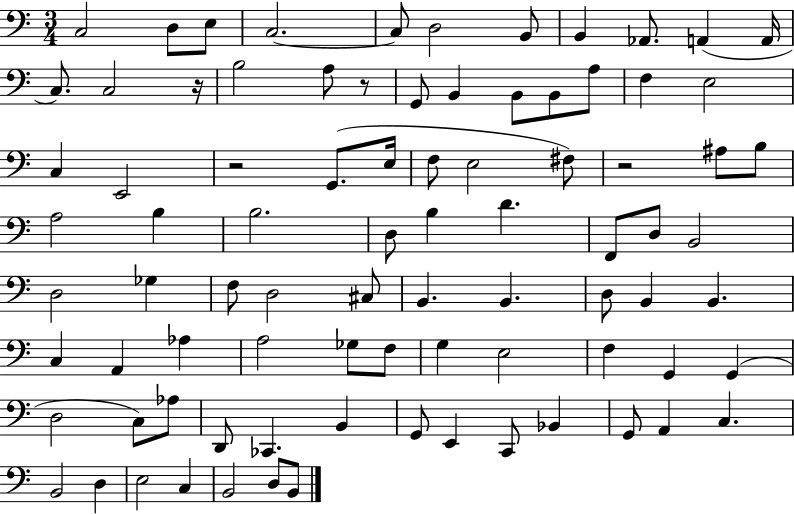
{
  \clef bass
  \numericTimeSignature
  \time 3/4
  \key c \major
  c2 d8 e8 | c2.~ | c8 d2 b,8 | b,4 aes,8. a,4( a,16 | \break c8.) c2 r16 | b2 a8 r8 | g,8 b,4 b,8 b,8 a8 | f4 e2 | \break c4 e,2 | r2 g,8.( e16 | f8 e2 fis8) | r2 ais8 b8 | \break a2 b4 | b2. | d8 b4 d'4. | f,8 d8 b,2 | \break d2 ges4 | f8 d2 cis8 | b,4. b,4. | d8 b,4 b,4. | \break c4 a,4 aes4 | a2 ges8 f8 | g4 e2 | f4 g,4 g,4( | \break d2 c8) aes8 | d,8 ces,4. b,4 | g,8 e,4 c,8 bes,4 | g,8 a,4 c4. | \break b,2 d4 | e2 c4 | b,2 d8 b,8 | \bar "|."
}